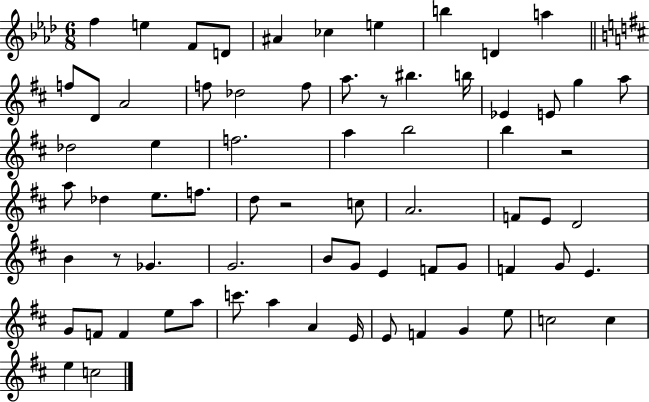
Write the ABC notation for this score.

X:1
T:
M:6/8
L:1/8
K:Ab
f2 =e2 F =D | ^A2 _c2 =e2 | =b2 =D2 =a2 ||
K:Bm
=f D A4 | =f _d4 =f | a3/2 z ^b3 =b/2 | _E2 =E g2 a |
_d4 e2 | =f6 | a2 b4 | b2 z4 |
a _d2 e3/2 =f3/2 | d z4 =c | A6 | =F E D4 |
B2 z _G3 | G6 | B G E2 =F G | =F2 G E3 |
G =F =F2 e a | =c'3/2 a2 A2 E/2 | E =F2 G2 e | =c4 =c2 |
e2 =c4 |]